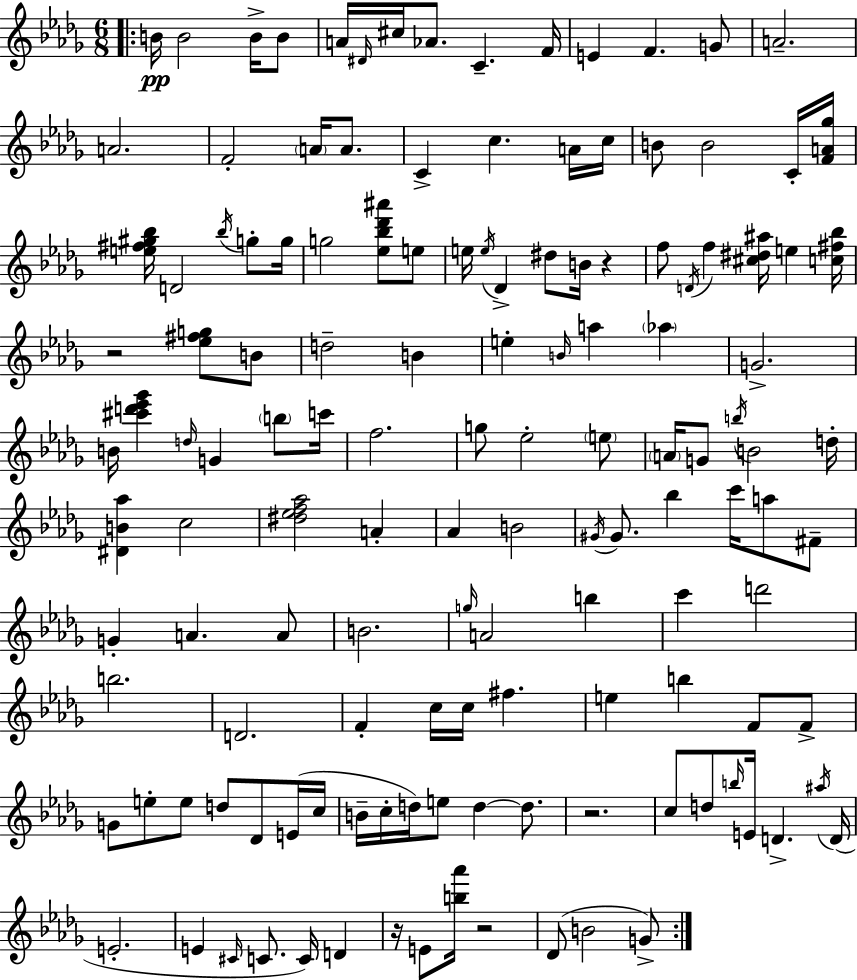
B4/s B4/h B4/s B4/e A4/s {D#4/s} C#5/s Ab4/e. C4/q. F4/s E4/q F4/q. G4/e A4/h. A4/h. F4/h A4/s A4/e. C4/q C5/q. A4/s C5/s B4/e B4/h C4/s [F4,A4,Gb5]/s [E5,F#5,G#5,Bb5]/s D4/h {Bb5/s} G5/e G5/s G5/h [Eb5,Bb5,Db6,A#6]/e E5/e E5/s {E5/s} Db4/q D#5/e B4/s R/q F5/e {D4/s} F5/q [C#5,D#5,A#5]/s E5/q [C5,F#5,Bb5]/s R/h [Eb5,F#5,G5]/e B4/e D5/h B4/q E5/q {B4/s} A5/q Ab5/q G4/h. B4/s [C#6,D6,Eb6,Gb6]/q {D5/s} G4/q B5/e C6/s F5/h. G5/e Eb5/h E5/e A4/s G4/e {B5/s} B4/h D5/s [D#4,B4,Ab5]/q C5/h [D#5,Eb5,F5,Ab5]/h A4/q Ab4/q B4/h {G#4/s} G#4/e. Bb5/q C6/s A5/e F#4/e G4/q A4/q. A4/e B4/h. {G5/s} A4/h B5/q C6/q D6/h B5/h. D4/h. F4/q C5/s C5/s F#5/q. E5/q B5/q F4/e F4/e G4/e E5/e E5/e D5/e Db4/e E4/s C5/s B4/s C5/s D5/s E5/e D5/q D5/e. R/h. C5/e D5/e {B5/s} E4/s D4/q. {A#5/s} D4/s E4/h. E4/q {C#4/s} C4/e. C4/s D4/q R/s E4/e [B5,Ab6]/s R/h Db4/e B4/h G4/e